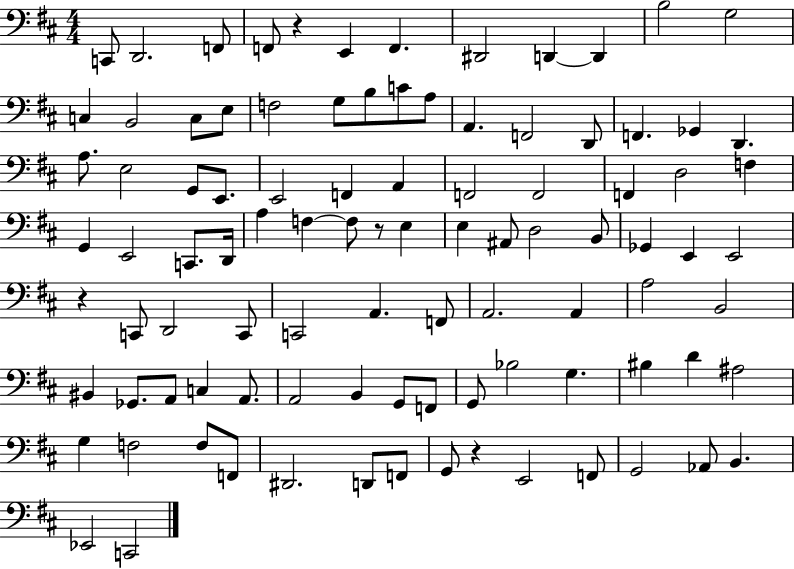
C2/e D2/h. F2/e F2/e R/q E2/q F2/q. D#2/h D2/q D2/q B3/h G3/h C3/q B2/h C3/e E3/e F3/h G3/e B3/e C4/e A3/e A2/q. F2/h D2/e F2/q. Gb2/q D2/q. A3/e. E3/h G2/e E2/e. E2/h F2/q A2/q F2/h F2/h F2/q D3/h F3/q G2/q E2/h C2/e. D2/s A3/q F3/q F3/e R/e E3/q E3/q A#2/e D3/h B2/e Gb2/q E2/q E2/h R/q C2/e D2/h C2/e C2/h A2/q. F2/e A2/h. A2/q A3/h B2/h B#2/q Gb2/e. A2/e C3/q A2/e. A2/h B2/q G2/e F2/e G2/e Bb3/h G3/q. B#3/q D4/q A#3/h G3/q F3/h F3/e F2/e D#2/h. D2/e F2/e G2/e R/q E2/h F2/e G2/h Ab2/e B2/q. Eb2/h C2/h